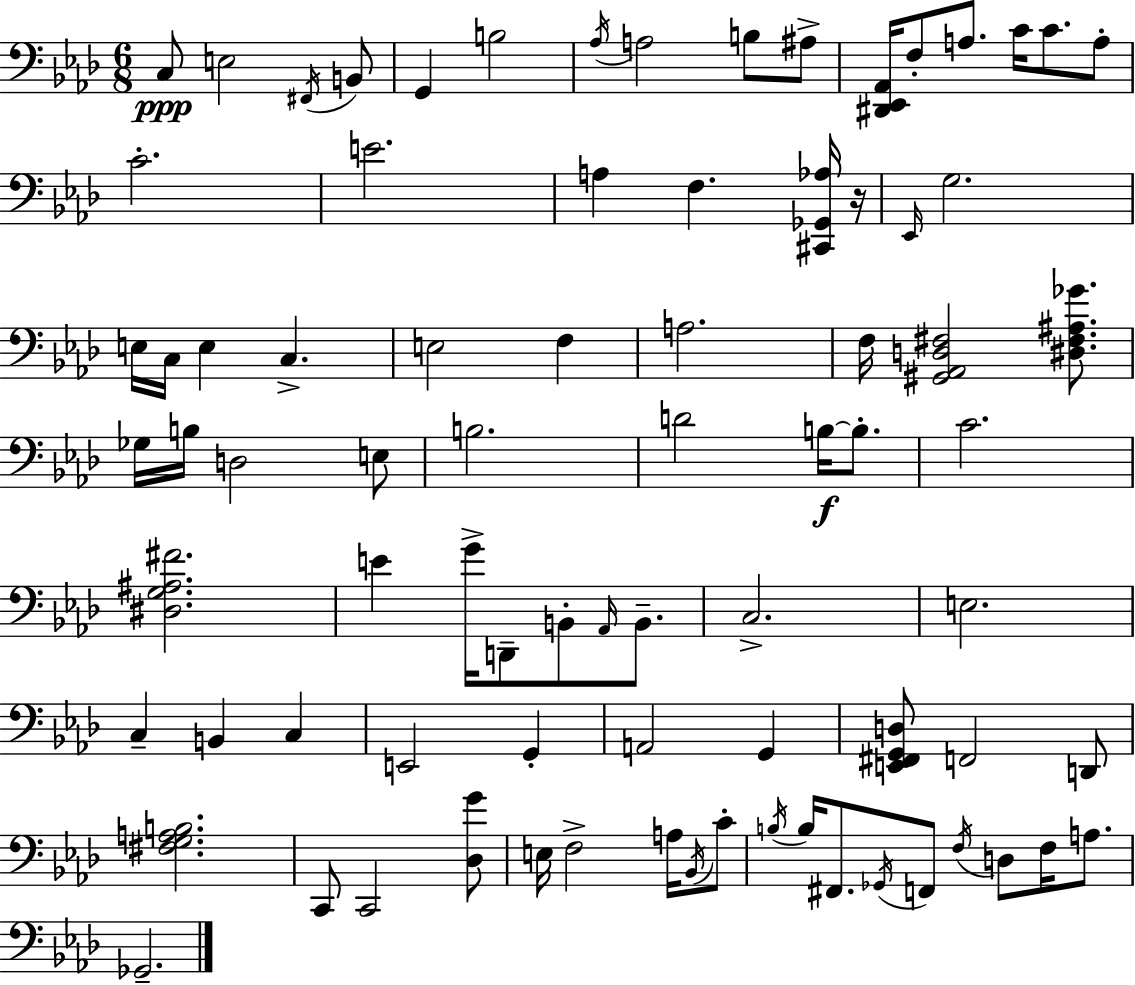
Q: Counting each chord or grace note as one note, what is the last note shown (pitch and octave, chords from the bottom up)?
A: Gb2